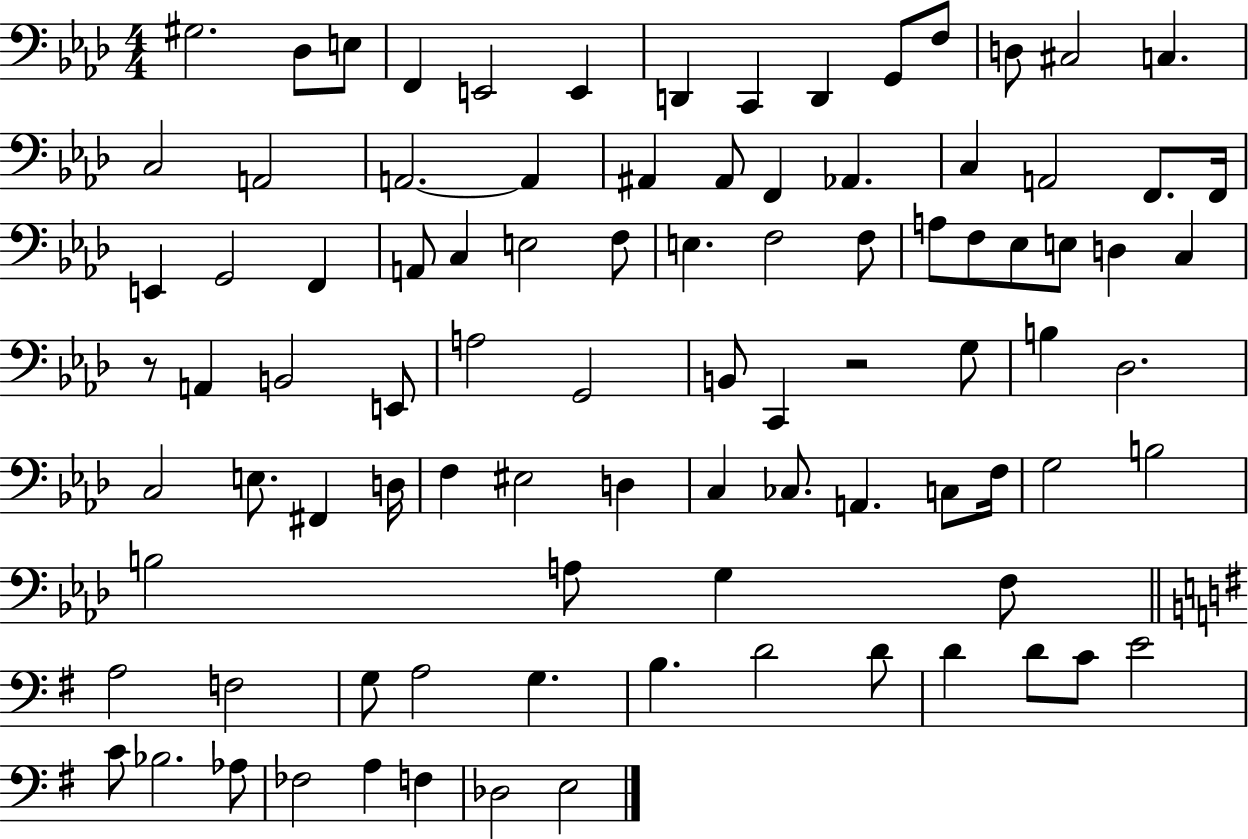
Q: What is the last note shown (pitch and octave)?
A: E3